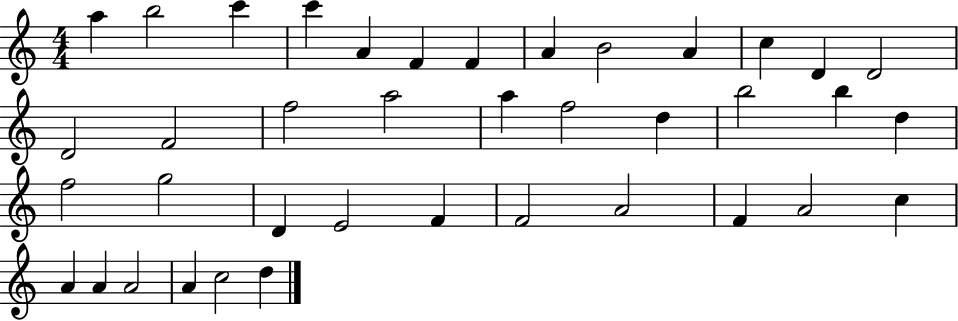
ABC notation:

X:1
T:
M:4/4
L:1/8
K:C
a2 b4 c'2 | c'2 A2 F2 F2 | A2 B4 A2 | c2 D2 D4 |
D4 F4 | f4 a4 | a2 f4 d2 | b4 b2 d2 |
f4 g4 | D2 E4 F2 | F4 A4 | F2 A4 c2 |
A2 A2 A4 | A2 c4 d2 |]